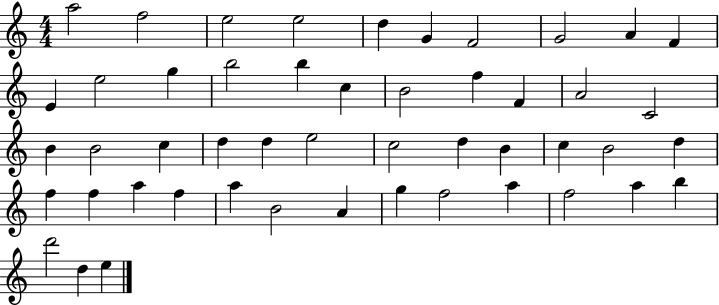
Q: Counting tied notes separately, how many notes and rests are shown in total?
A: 49